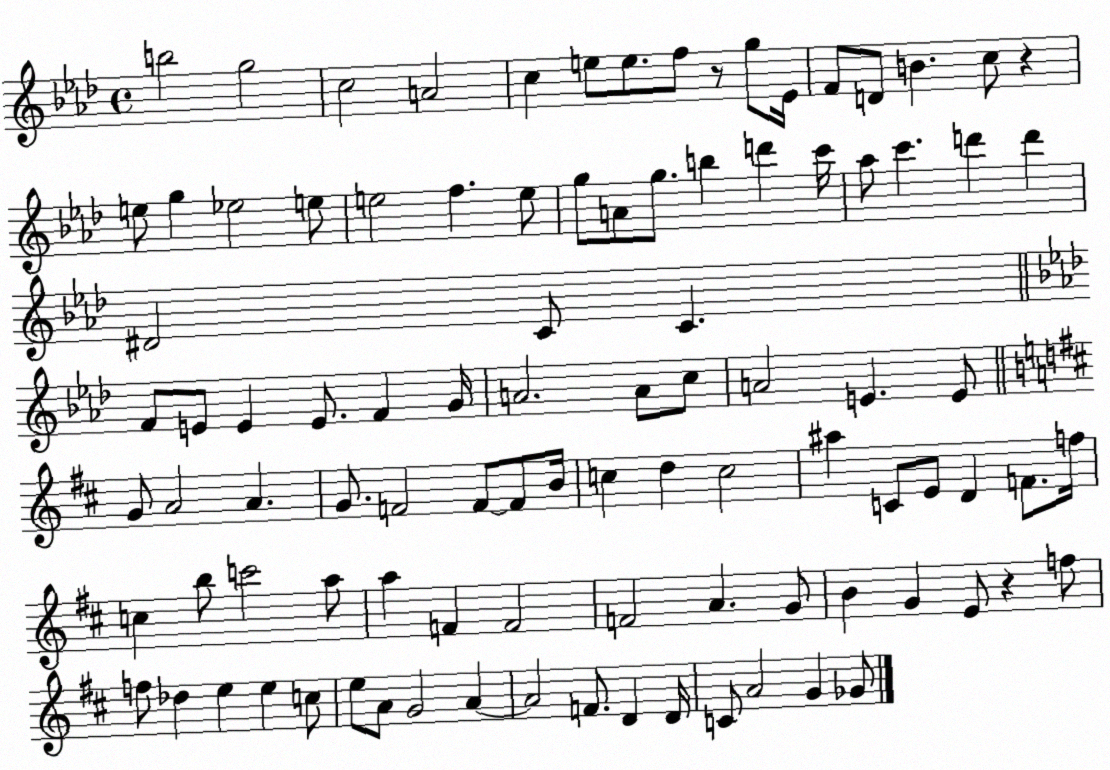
X:1
T:
M:C
L:1/8
K:Ab
=b4 g4 | c4 =A4 | c2 =e =e3/2 f z g _E/2 | F =D =B3 c z2 |
=e g2 _e4 =e | =e4 f3 =e | g =A g3/2 =b2 =d'2 c'/2 | a c'3 =d'2 =d'2 |
^D4 C C3 ||
K:Fm
F =E =E2 =E3/2 F2 G/2 | =A6 =A c | =A4 =E3 =E ||
K:D
G A4 A3 | G3/2 =F4 =F- =F B/2 | =c2 d2 =c4 | ^a2 =C E D2 =F3/2 =f/2 |
=c2 b =c'4 a | a2 =F2 =F4 | =F4 A3 G | B2 G2 E z2 =f |
=f _d2 e2 e2 =c | e A G4 A2- | A4 =F3/2 D2 D/2 | =C A4 G2 _G |]